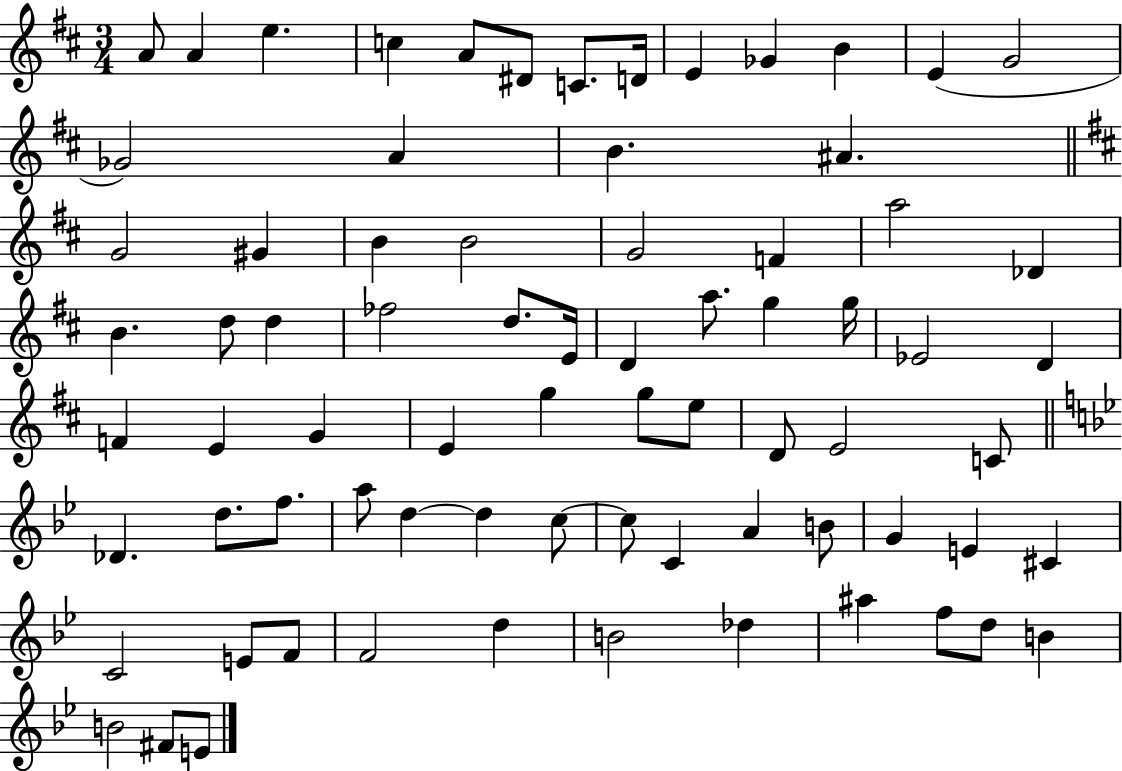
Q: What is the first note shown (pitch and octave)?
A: A4